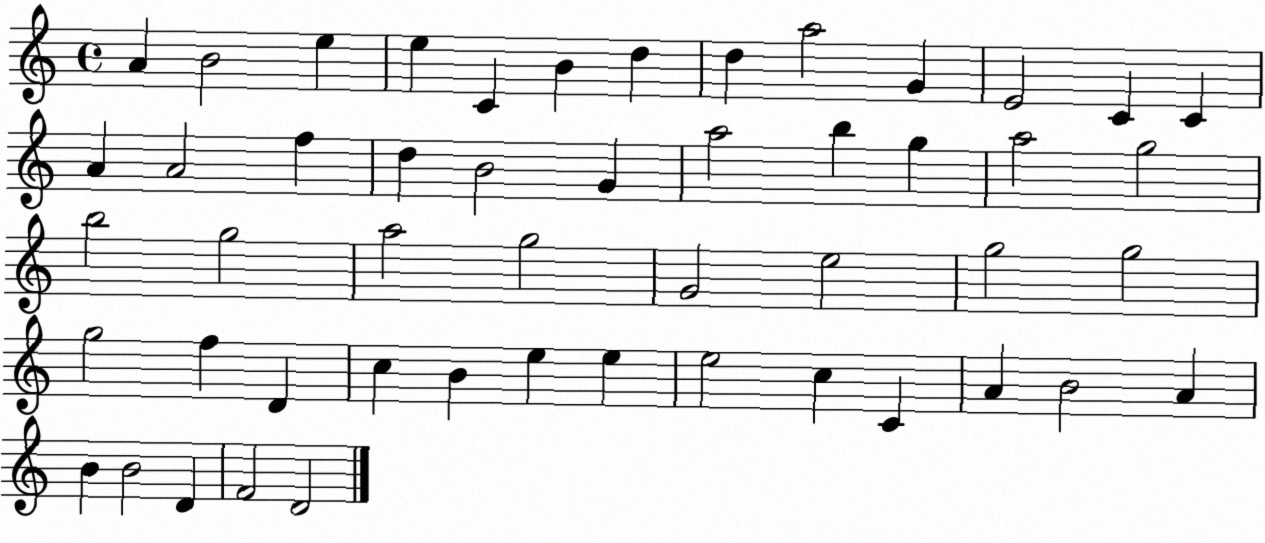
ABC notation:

X:1
T:
M:C
L:1/8
K:C
A2 B4 e2 | e2 C2 B2 d2 | d2 a4 G2 | E4 C2 C2 |
A2 A4 f2 | d2 B4 G2 | a4 b2 g2 | a4 g4 |
b4 g4 | a4 g4 | G4 e4 | g4 g4 |
g4 f2 D2 | c2 B2 e2 e2 | e4 c2 C2 | A2 B4 A2 |
B2 B4 D2 | F4 D4 |]